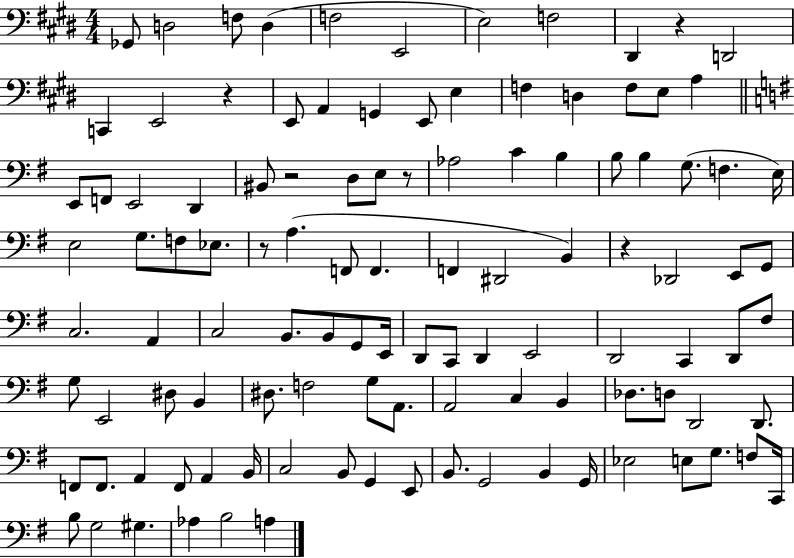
{
  \clef bass
  \numericTimeSignature
  \time 4/4
  \key e \major
  ges,8 d2 f8 d4( | f2 e,2 | e2) f2 | dis,4 r4 d,2 | \break c,4 e,2 r4 | e,8 a,4 g,4 e,8 e4 | f4 d4 f8 e8 a4 | \bar "||" \break \key g \major e,8 f,8 e,2 d,4 | bis,8 r2 d8 e8 r8 | aes2 c'4 b4 | b8 b4 g8.( f4. e16) | \break e2 g8. f8 ees8. | r8 a4.( f,8 f,4. | f,4 dis,2 b,4) | r4 des,2 e,8 g,8 | \break c2. a,4 | c2 b,8. b,8 g,8 e,16 | d,8 c,8 d,4 e,2 | d,2 c,4 d,8 fis8 | \break g8 e,2 dis8 b,4 | dis8. f2 g8 a,8. | a,2 c4 b,4 | des8. d8 d,2 d,8. | \break f,8 f,8. a,4 f,8 a,4 b,16 | c2 b,8 g,4 e,8 | b,8. g,2 b,4 g,16 | ees2 e8 g8. f8 c,16 | \break b8 g2 gis4. | aes4 b2 a4 | \bar "|."
}